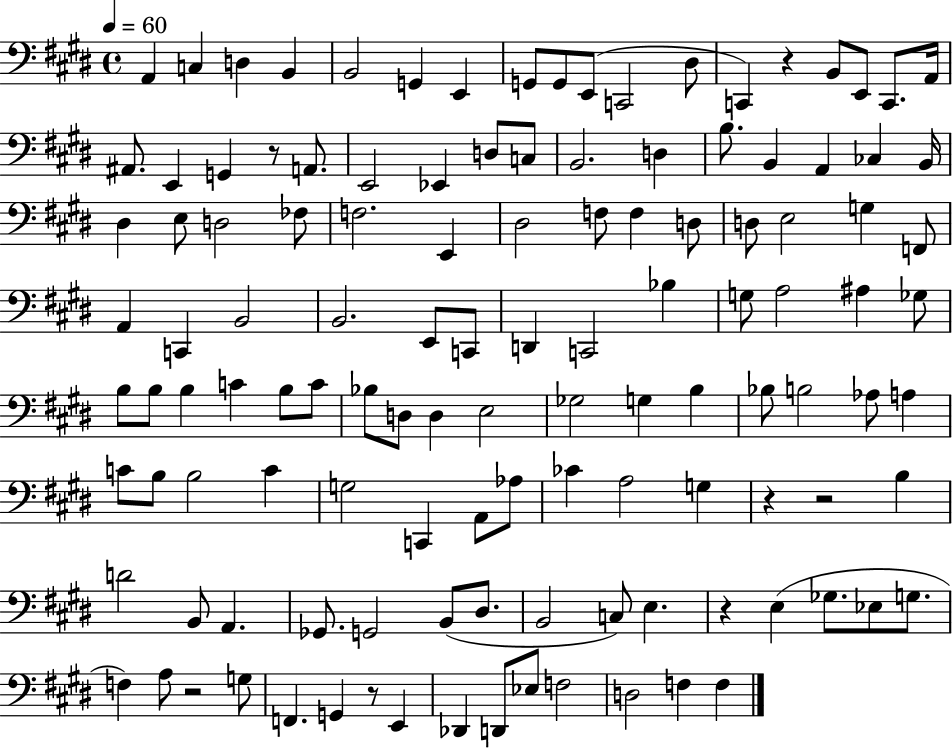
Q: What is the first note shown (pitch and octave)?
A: A2